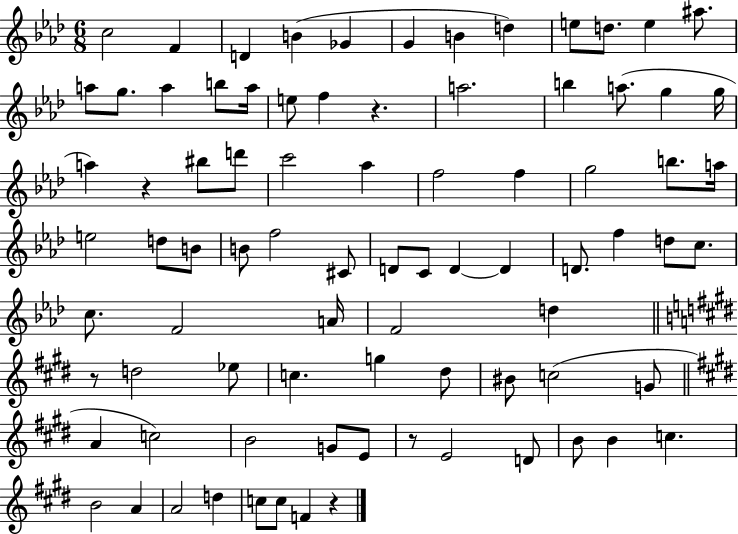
C5/h F4/q D4/q B4/q Gb4/q G4/q B4/q D5/q E5/e D5/e. E5/q A#5/e. A5/e G5/e. A5/q B5/e A5/s E5/e F5/q R/q. A5/h. B5/q A5/e. G5/q G5/s A5/q R/q B#5/e D6/e C6/h Ab5/q F5/h F5/q G5/h B5/e. A5/s E5/h D5/e B4/e B4/e F5/h C#4/e D4/e C4/e D4/q D4/q D4/e. F5/q D5/e C5/e. C5/e. F4/h A4/s F4/h D5/q R/e D5/h Eb5/e C5/q. G5/q D#5/e B#4/e C5/h G4/e A4/q C5/h B4/h G4/e E4/e R/e E4/h D4/e B4/e B4/q C5/q. B4/h A4/q A4/h D5/q C5/e C5/e F4/q R/q